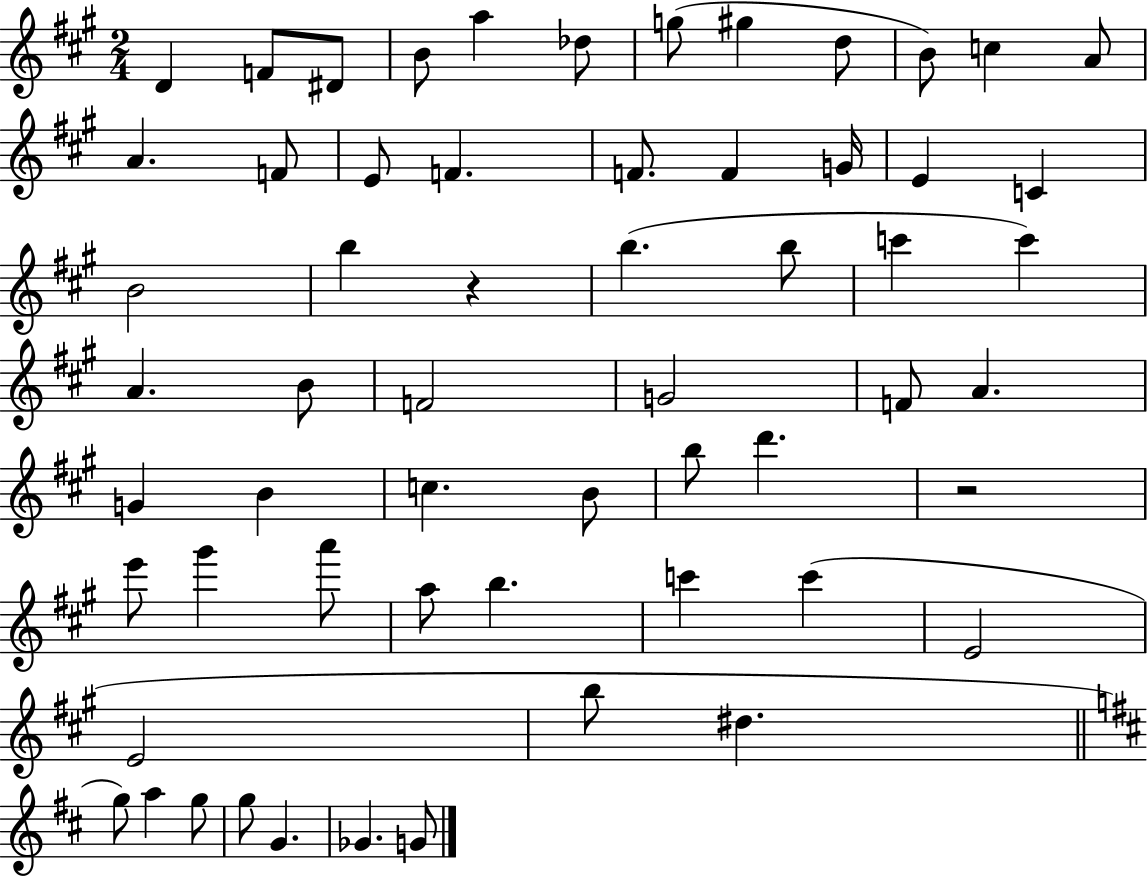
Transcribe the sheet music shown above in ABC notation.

X:1
T:
M:2/4
L:1/8
K:A
D2 =F ^D | B a2 _d | (=g ^g2 d | B) =c2 A |
A3 =F | E =F3 | =F3/2 =F2 =G/2 | E2 =C2 |
B4 | b2 z2 | (b3 b | =c'2 =c'2) |
A3 B | =F4 | =G4 | =F A3 |
=G2 B2 | =c3 B | b d'3 | z4 |
e' g'2 a' | a b3 | =c'2 (=c'2 | E4 |
E4 | b ^d3 ||
K:D
g) a2 g | g G3 | _G3 =G |]